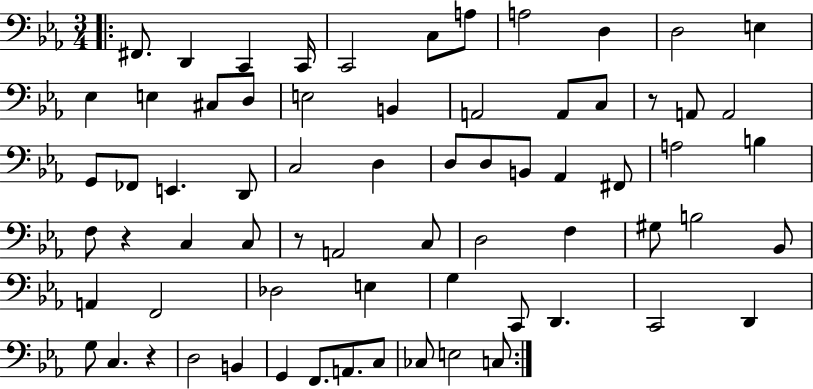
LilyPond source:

{
  \clef bass
  \numericTimeSignature
  \time 3/4
  \key ees \major
  \repeat volta 2 { \bar ".|:" fis,8. d,4 c,4 c,16 | c,2 c8 a8 | a2 d4 | d2 e4 | \break ees4 e4 cis8 d8 | e2 b,4 | a,2 a,8 c8 | r8 a,8 a,2 | \break g,8 fes,8 e,4. d,8 | c2 d4 | d8 d8 b,8 aes,4 fis,8 | a2 b4 | \break f8 r4 c4 c8 | r8 a,2 c8 | d2 f4 | gis8 b2 bes,8 | \break a,4 f,2 | des2 e4 | g4 c,8 d,4. | c,2 d,4 | \break g8 c4. r4 | d2 b,4 | g,4 f,8. a,8. c8 | ces8 e2 c8 | \break }
}